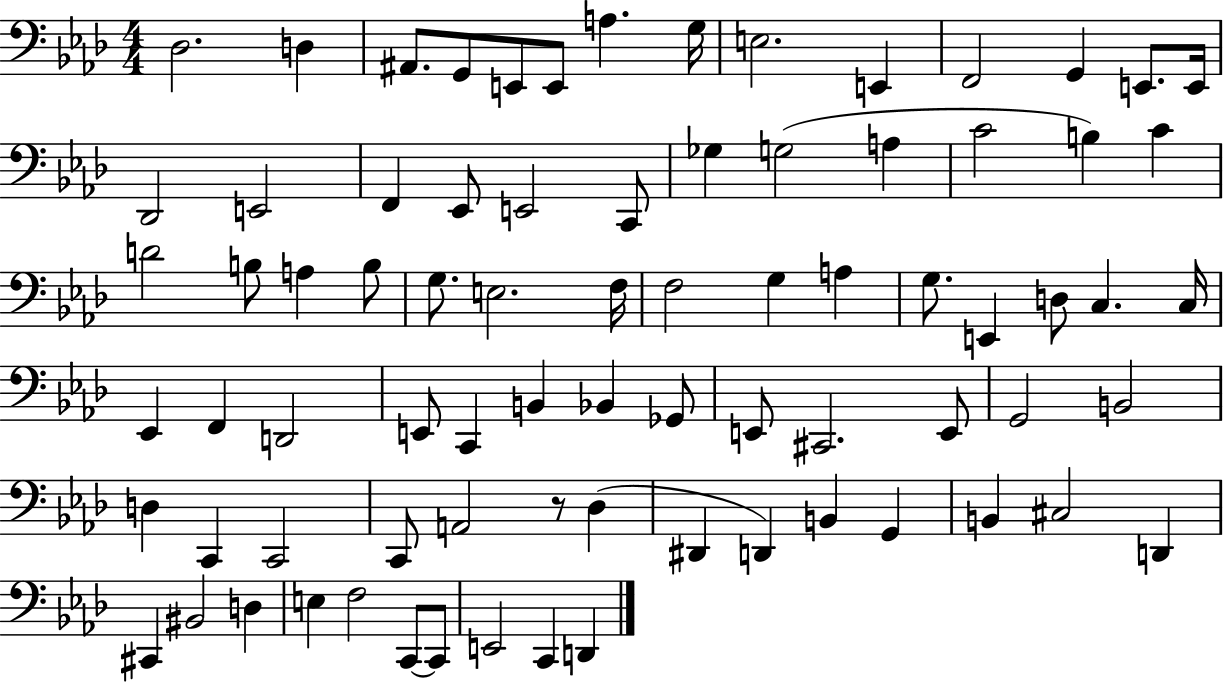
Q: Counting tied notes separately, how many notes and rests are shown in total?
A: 78